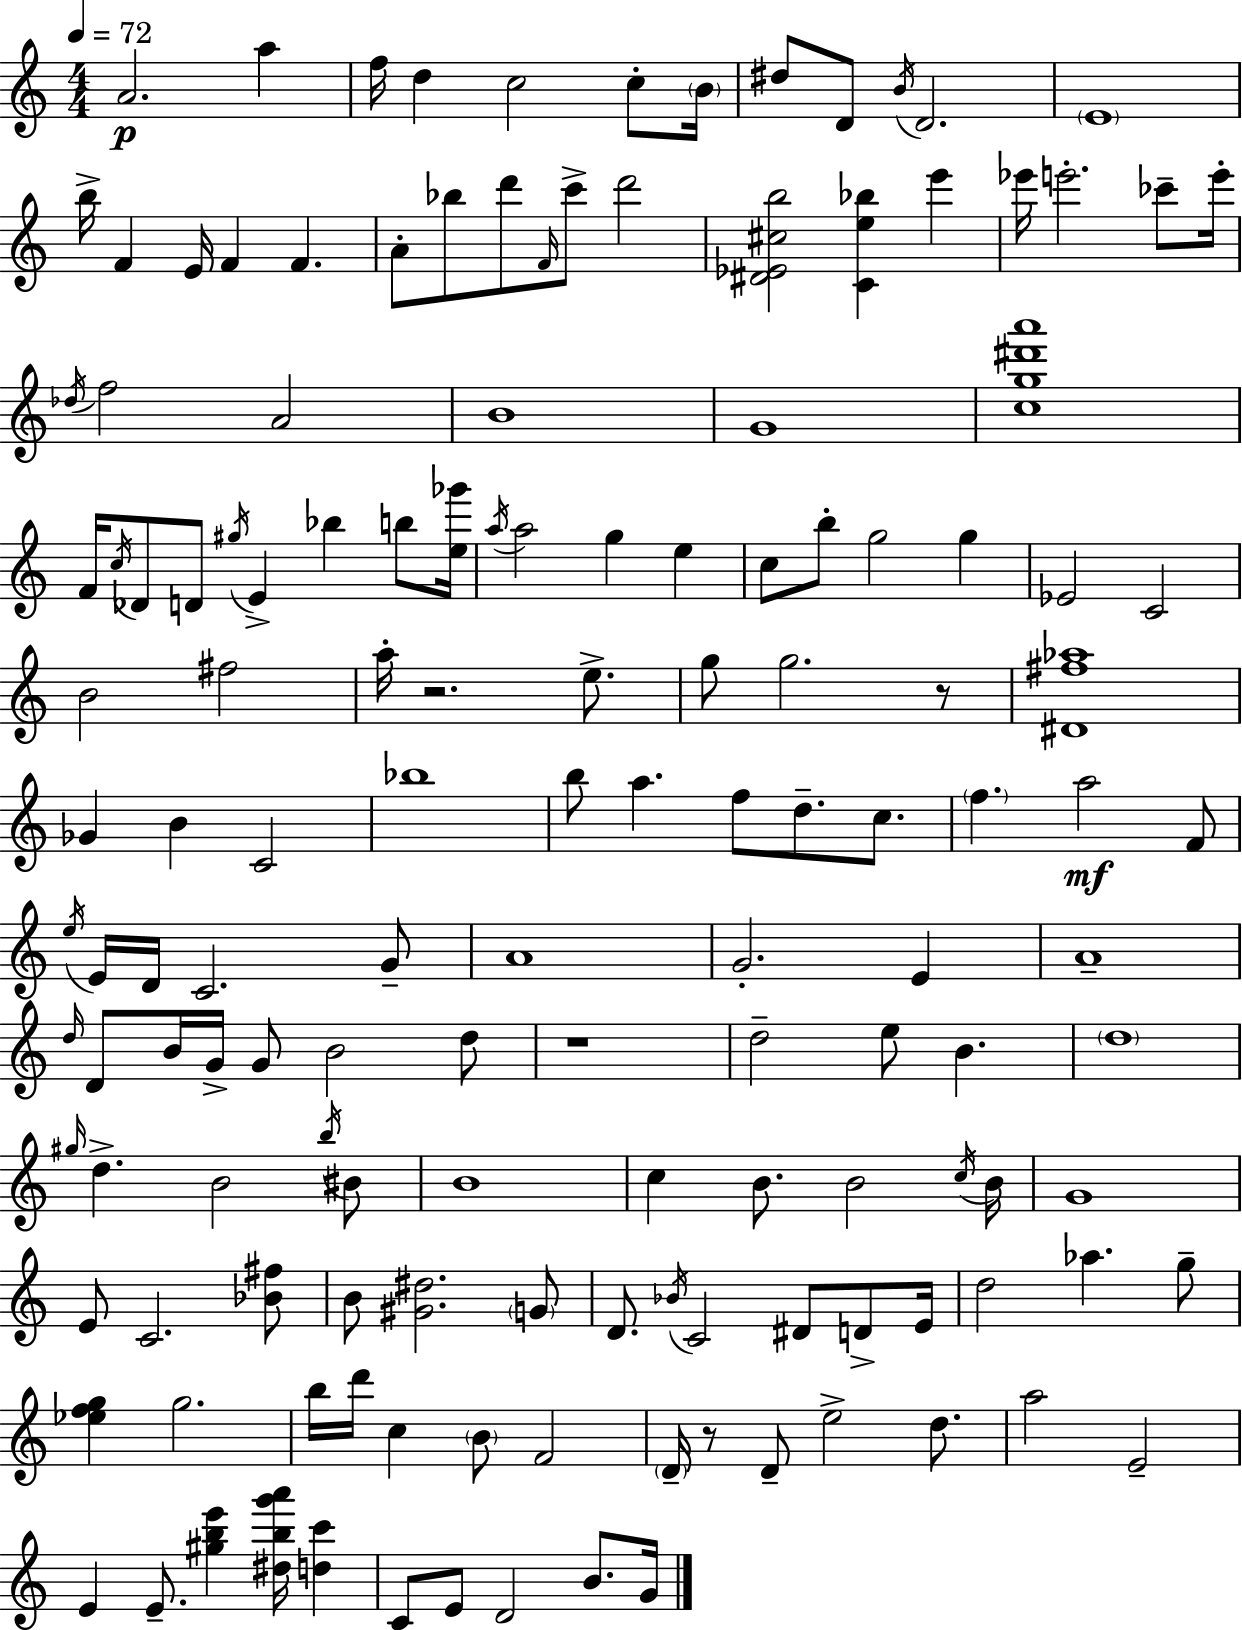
{
  \clef treble
  \numericTimeSignature
  \time 4/4
  \key a \minor
  \tempo 4 = 72
  a'2.\p a''4 | f''16 d''4 c''2 c''8-. \parenthesize b'16 | dis''8 d'8 \acciaccatura { b'16 } d'2. | \parenthesize e'1 | \break b''16-> f'4 e'16 f'4 f'4. | a'8-. bes''8 d'''8 \grace { f'16 } c'''8-> d'''2 | <dis' ees' cis'' b''>2 <c' e'' bes''>4 e'''4 | ees'''16 e'''2.-. ces'''8-- e'''16-. | \break \acciaccatura { des''16 } f''2 a'2 | b'1 | g'1 | <c'' g'' dis''' a'''>1 | \break f'16 \acciaccatura { c''16 } des'8 d'8 \acciaccatura { gis''16 } e'4-> bes''4 b''8 <e'' ges'''>16 | \acciaccatura { a''16 } a''2 g''4 e''4 | c''8 b''8-. g''2 g''4 | ees'2 c'2 | \break b'2 fis''2 | a''16-. r2. e''8.-> | g''8 g''2. r8 | <dis' fis'' aes''>1 | \break ges'4 b'4 c'2 | bes''1 | b''8 a''4. f''8 d''8.-- c''8. | \parenthesize f''4. a''2\mf f'8 | \break \acciaccatura { e''16 } e'16 d'16 c'2. g'8-- | a'1 | g'2.-. e'4 | a'1-- | \break \grace { d''16 } d'8 b'16 g'16-> g'8 b'2 d''8 | r1 | d''2-- e''8 b'4. | \parenthesize d''1 | \break \grace { gis''16 } d''4.-> b'2 \acciaccatura { b''16 } bis'8 | b'1 | c''4 b'8. b'2 \acciaccatura { c''16 } b'16 | g'1 | \break e'8 c'2. <bes' fis''>8 | b'8 <gis' dis''>2. \parenthesize g'8 | d'8. \acciaccatura { bes'16 } c'2 dis'8 d'8-> e'16 | d''2 aes''4. g''8-- | \break <ees'' f'' g''>4 g''2. | b''16 d'''16 c''4 \parenthesize b'8 f'2 | \parenthesize d'16-- r8 d'8-- e''2-> d''8. | a''2 e'2-- | \break e'4 e'8.-- <gis'' b'' e'''>4 <dis'' b'' g''' a'''>16 <d'' c'''>4 | c'8 e'8 d'2 b'8. g'16 | \bar "|."
}